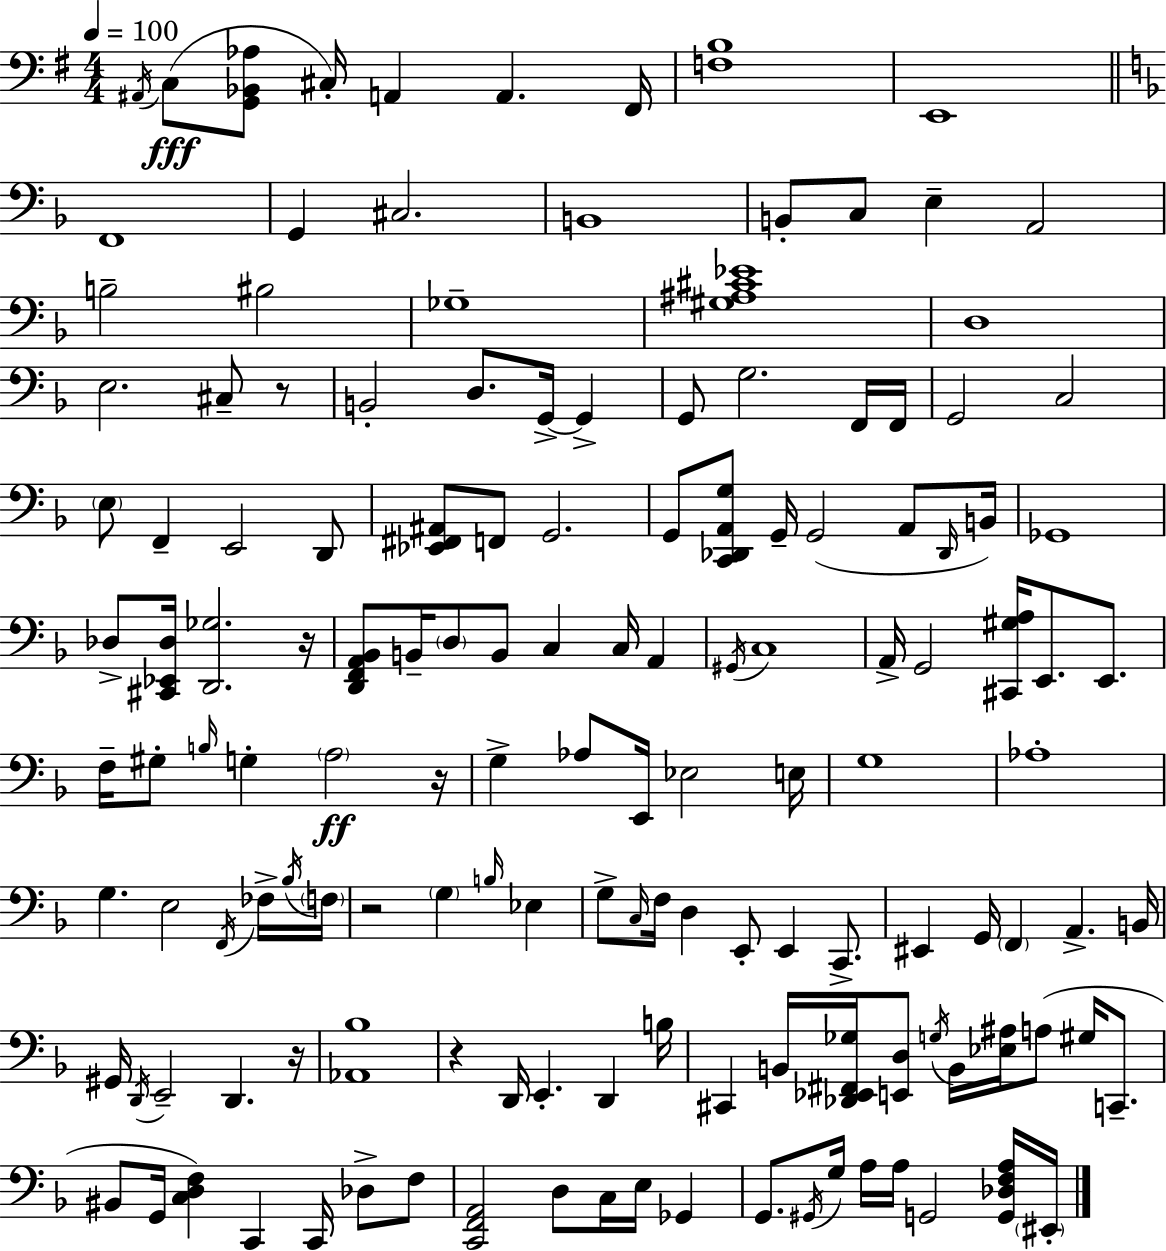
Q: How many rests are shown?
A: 6